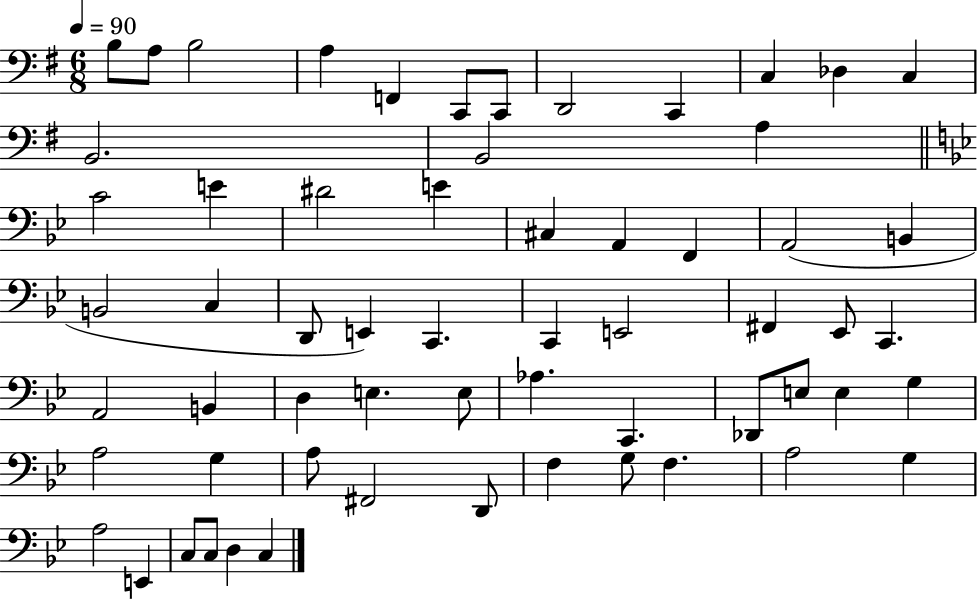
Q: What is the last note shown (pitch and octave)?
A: C3